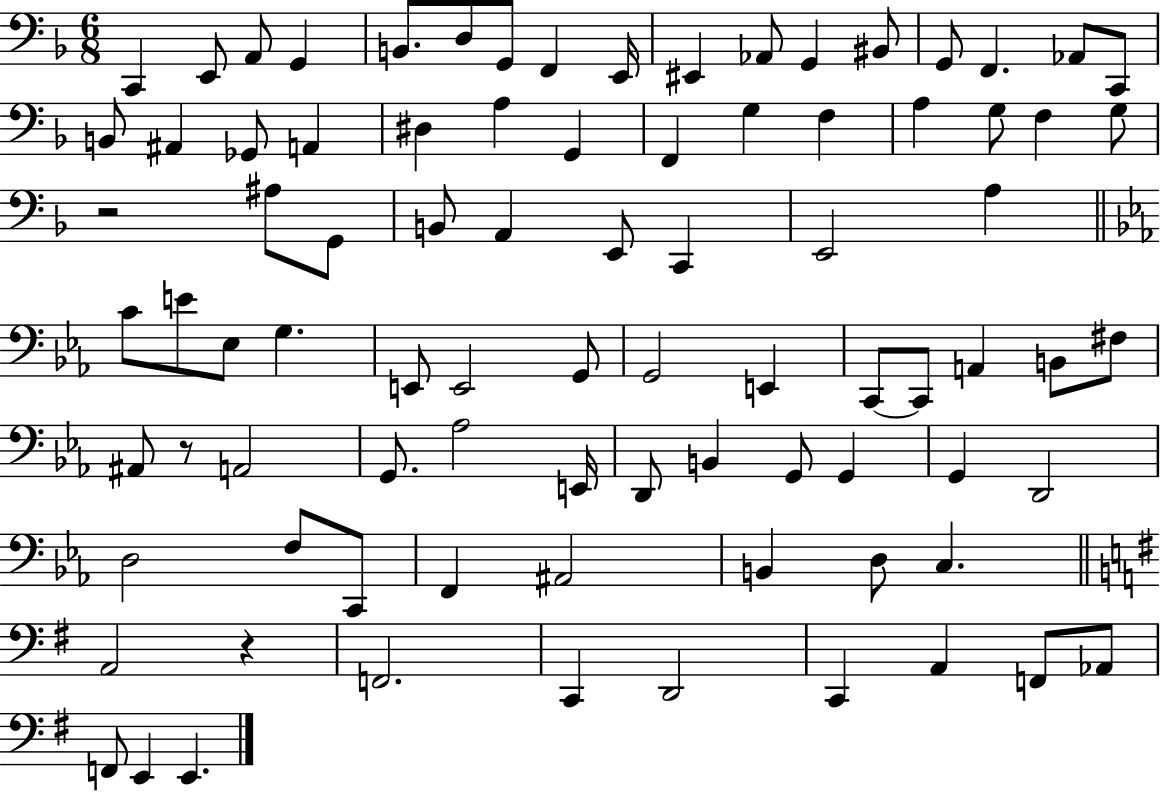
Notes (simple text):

C2/q E2/e A2/e G2/q B2/e. D3/e G2/e F2/q E2/s E#2/q Ab2/e G2/q B#2/e G2/e F2/q. Ab2/e C2/e B2/e A#2/q Gb2/e A2/q D#3/q A3/q G2/q F2/q G3/q F3/q A3/q G3/e F3/q G3/e R/h A#3/e G2/e B2/e A2/q E2/e C2/q E2/h A3/q C4/e E4/e Eb3/e G3/q. E2/e E2/h G2/e G2/h E2/q C2/e C2/e A2/q B2/e F#3/e A#2/e R/e A2/h G2/e. Ab3/h E2/s D2/e B2/q G2/e G2/q G2/q D2/h D3/h F3/e C2/e F2/q A#2/h B2/q D3/e C3/q. A2/h R/q F2/h. C2/q D2/h C2/q A2/q F2/e Ab2/e F2/e E2/q E2/q.